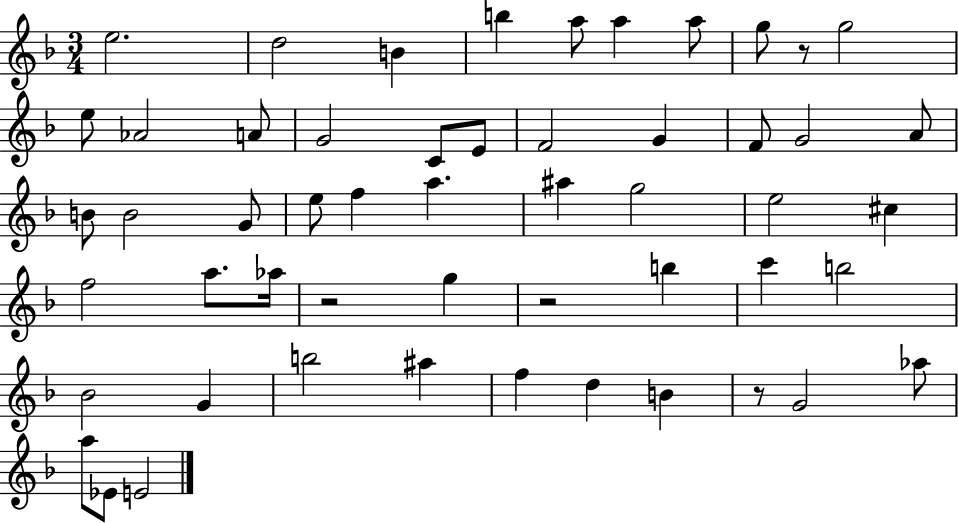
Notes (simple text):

E5/h. D5/h B4/q B5/q A5/e A5/q A5/e G5/e R/e G5/h E5/e Ab4/h A4/e G4/h C4/e E4/e F4/h G4/q F4/e G4/h A4/e B4/e B4/h G4/e E5/e F5/q A5/q. A#5/q G5/h E5/h C#5/q F5/h A5/e. Ab5/s R/h G5/q R/h B5/q C6/q B5/h Bb4/h G4/q B5/h A#5/q F5/q D5/q B4/q R/e G4/h Ab5/e A5/e Eb4/e E4/h